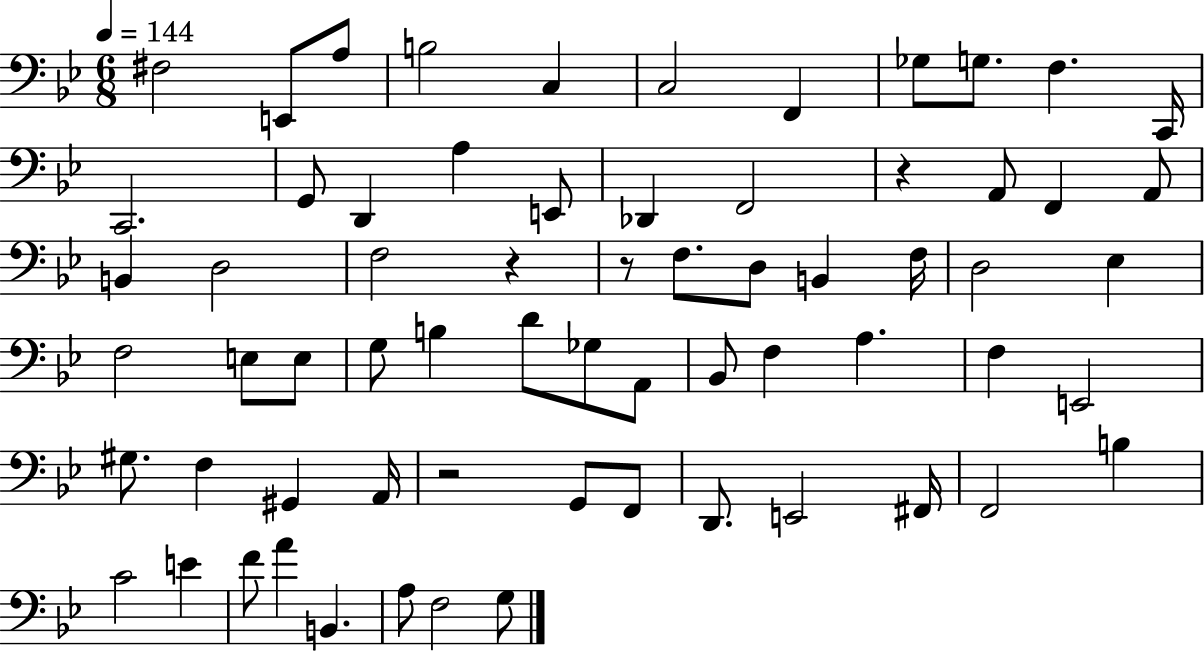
X:1
T:
M:6/8
L:1/8
Q:1/4=144
K:Bb clef=bass
^F,4 =E,, A, | =B,4 C,2 | C,4 F,,2 | _G, =G,3/2 F,3 C,,/2 |
C,,6 | G,, D,,2 A,2 =E,, | _D,,2 F,,4 | z2 A,, F,,2 A,, |
=B,,2 D,4 | F,4 z2 | z F,3/2 D, =B,,2 F,/2 | D,4 E,2 |
F,4 =E, =E, | G, =B,2 D _G, A,, | B,, F,2 A,3 | F,2 =E,,4 |
^G,3/2 F,2 ^G,,2 A,,/2 | z4 G,, F,, | D,,3/2 =E,,4 ^F,,/2 | F,,4 =B,2 |
C4 =E2 | F A2 =B,,3 | A, F,4 G, |]